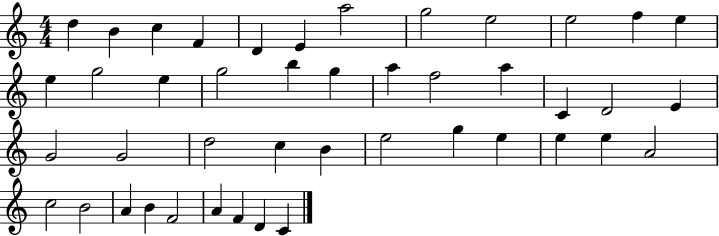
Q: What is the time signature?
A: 4/4